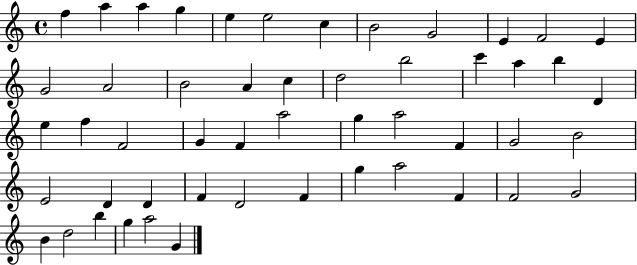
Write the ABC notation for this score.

X:1
T:
M:C
L:1/8
K:C
f2 a2 a2 g2 | e2 e4 c2 | B4 G4 | E2 F4 E2 |
G4 A4 | B4 A2 c2 | d4 b4 | c'2 a2 b2 D2 |
e2 f2 F4 | G2 F2 a4 | g2 a4 F2 | G4 B4 |
E4 D2 D2 | F2 D4 F2 | g2 a4 F2 | F4 G4 |
B2 d4 b2 | g2 a4 G2 |]